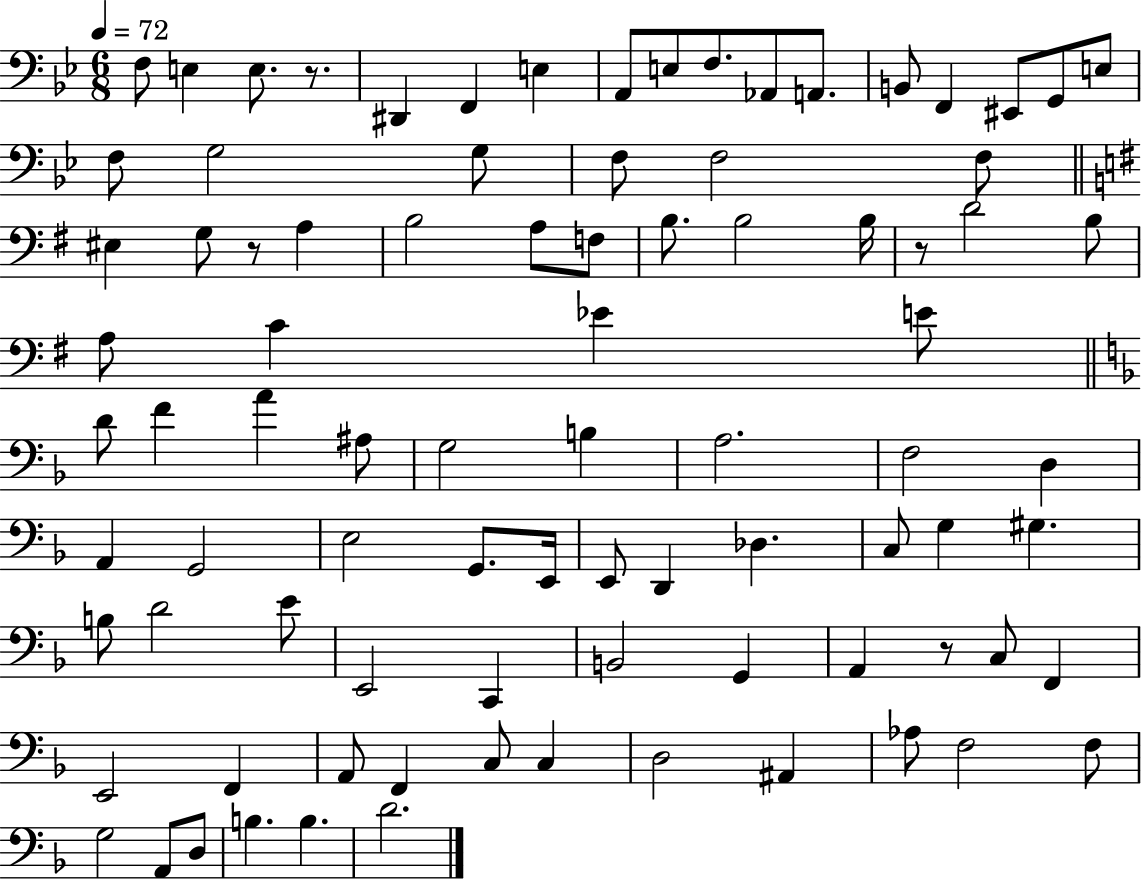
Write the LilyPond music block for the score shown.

{
  \clef bass
  \numericTimeSignature
  \time 6/8
  \key bes \major
  \tempo 4 = 72
  f8 e4 e8. r8. | dis,4 f,4 e4 | a,8 e8 f8. aes,8 a,8. | b,8 f,4 eis,8 g,8 e8 | \break f8 g2 g8 | f8 f2 f8 | \bar "||" \break \key e \minor eis4 g8 r8 a4 | b2 a8 f8 | b8. b2 b16 | r8 d'2 b8 | \break a8 c'4 ees'4 e'8 | \bar "||" \break \key f \major d'8 f'4 a'4 ais8 | g2 b4 | a2. | f2 d4 | \break a,4 g,2 | e2 g,8. e,16 | e,8 d,4 des4. | c8 g4 gis4. | \break b8 d'2 e'8 | e,2 c,4 | b,2 g,4 | a,4 r8 c8 f,4 | \break e,2 f,4 | a,8 f,4 c8 c4 | d2 ais,4 | aes8 f2 f8 | \break g2 a,8 d8 | b4. b4. | d'2. | \bar "|."
}